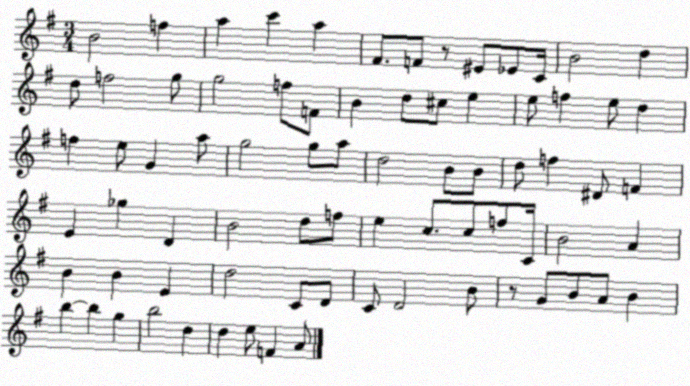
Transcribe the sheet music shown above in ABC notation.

X:1
T:
M:3/4
L:1/8
K:G
B4 =f2 | a2 c'2 a2 | F3/2 =F z ^E _E C/2 | B4 d2 |
d =f4 g | g4 =f =F | B2 d ^c e2 | e =f2 e d2 |
=f2 e G2 a | g4 g a | d4 B B | d =f2 ^D =F2 |
E2 _g2 D2 | B4 d =f | e2 c3/2 c =f C/2 | B4 A2 |
B2 B2 E2 | d4 C D | C D4 B | z G B A B2 |
b2- b2 g2 | b4 d2 | d2 e =F2 A |]